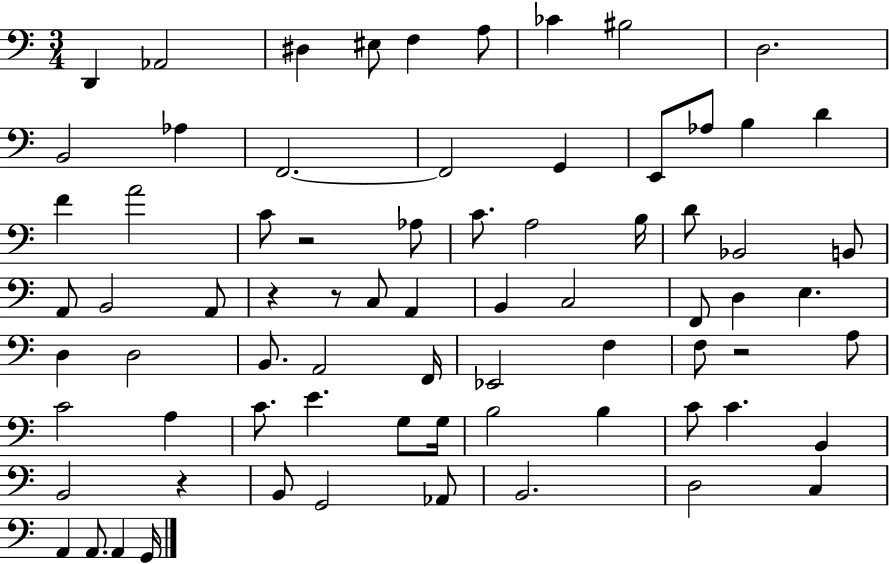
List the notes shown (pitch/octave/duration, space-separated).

D2/q Ab2/h D#3/q E#3/e F3/q A3/e Cb4/q B#3/h D3/h. B2/h Ab3/q F2/h. F2/h G2/q E2/e Ab3/e B3/q D4/q F4/q A4/h C4/e R/h Ab3/e C4/e. A3/h B3/s D4/e Bb2/h B2/e A2/e B2/h A2/e R/q R/e C3/e A2/q B2/q C3/h F2/e D3/q E3/q. D3/q D3/h B2/e. A2/h F2/s Eb2/h F3/q F3/e R/h A3/e C4/h A3/q C4/e. E4/q. G3/e G3/s B3/h B3/q C4/e C4/q. B2/q B2/h R/q B2/e G2/h Ab2/e B2/h. D3/h C3/q A2/q A2/e. A2/q G2/s